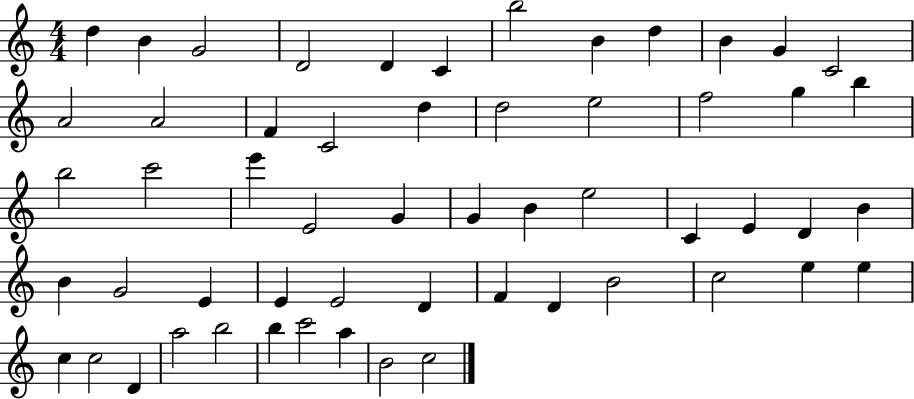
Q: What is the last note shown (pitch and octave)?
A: C5